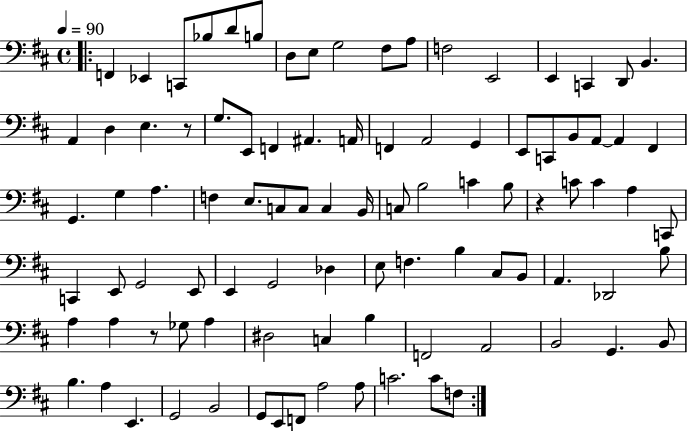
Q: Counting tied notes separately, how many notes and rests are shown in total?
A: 94